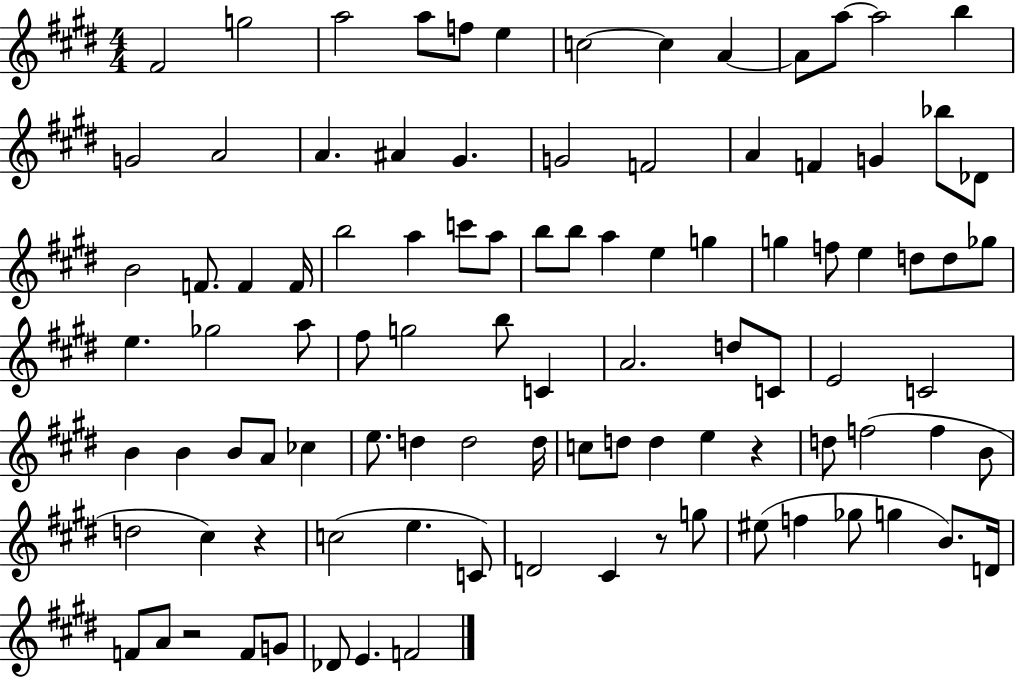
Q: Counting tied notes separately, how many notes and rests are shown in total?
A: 98